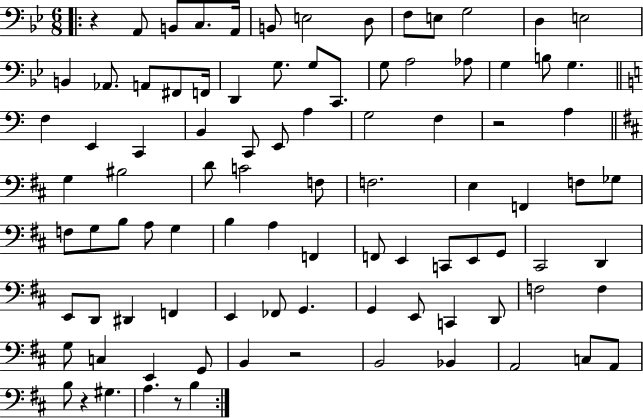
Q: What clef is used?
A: bass